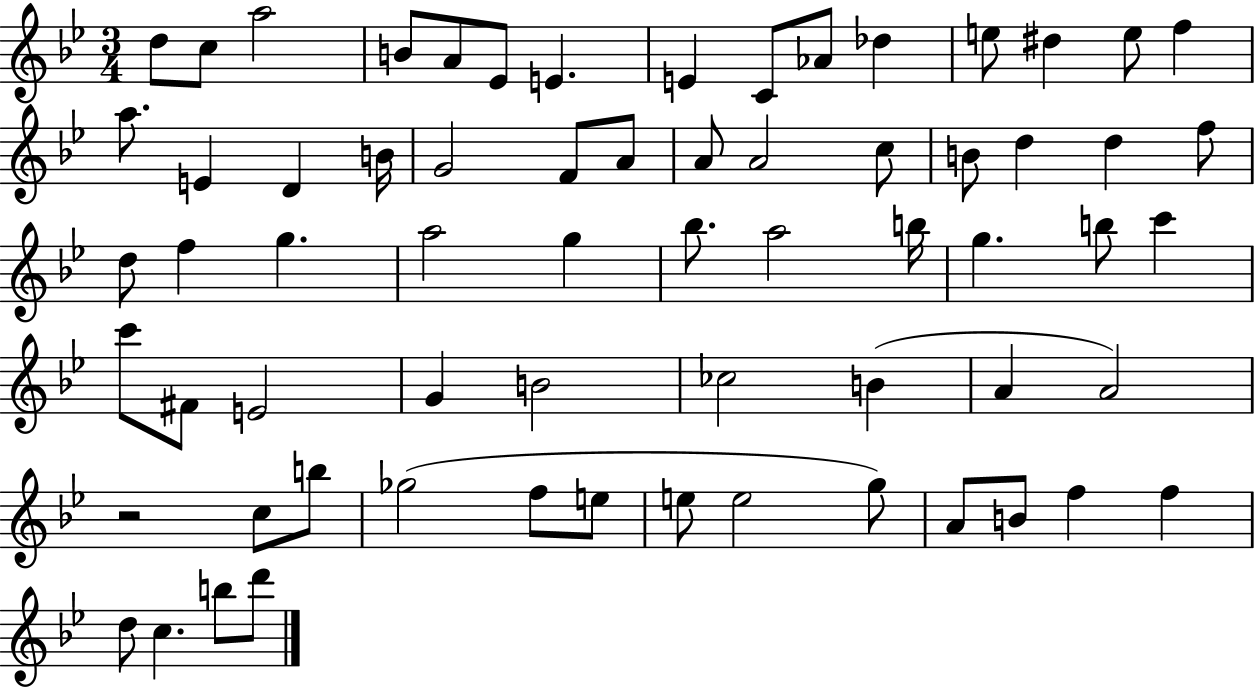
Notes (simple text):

D5/e C5/e A5/h B4/e A4/e Eb4/e E4/q. E4/q C4/e Ab4/e Db5/q E5/e D#5/q E5/e F5/q A5/e. E4/q D4/q B4/s G4/h F4/e A4/e A4/e A4/h C5/e B4/e D5/q D5/q F5/e D5/e F5/q G5/q. A5/h G5/q Bb5/e. A5/h B5/s G5/q. B5/e C6/q C6/e F#4/e E4/h G4/q B4/h Cb5/h B4/q A4/q A4/h R/h C5/e B5/e Gb5/h F5/e E5/e E5/e E5/h G5/e A4/e B4/e F5/q F5/q D5/e C5/q. B5/e D6/e